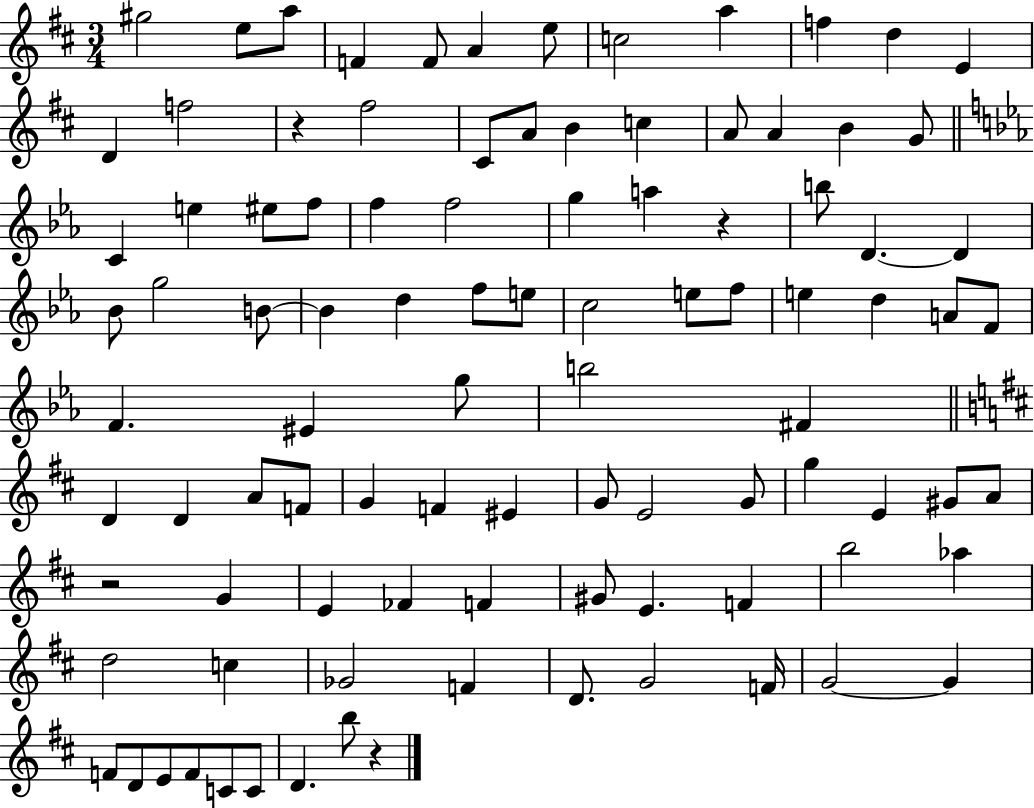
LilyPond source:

{
  \clef treble
  \numericTimeSignature
  \time 3/4
  \key d \major
  gis''2 e''8 a''8 | f'4 f'8 a'4 e''8 | c''2 a''4 | f''4 d''4 e'4 | \break d'4 f''2 | r4 fis''2 | cis'8 a'8 b'4 c''4 | a'8 a'4 b'4 g'8 | \break \bar "||" \break \key c \minor c'4 e''4 eis''8 f''8 | f''4 f''2 | g''4 a''4 r4 | b''8 d'4.~ d'4 | \break bes'8 g''2 b'8~ | b'4 d''4 f''8 e''8 | c''2 e''8 f''8 | e''4 d''4 a'8 f'8 | \break f'4. eis'4 g''8 | b''2 fis'4 | \bar "||" \break \key b \minor d'4 d'4 a'8 f'8 | g'4 f'4 eis'4 | g'8 e'2 g'8 | g''4 e'4 gis'8 a'8 | \break r2 g'4 | e'4 fes'4 f'4 | gis'8 e'4. f'4 | b''2 aes''4 | \break d''2 c''4 | ges'2 f'4 | d'8. g'2 f'16 | g'2~ g'4 | \break f'8 d'8 e'8 f'8 c'8 c'8 | d'4. b''8 r4 | \bar "|."
}